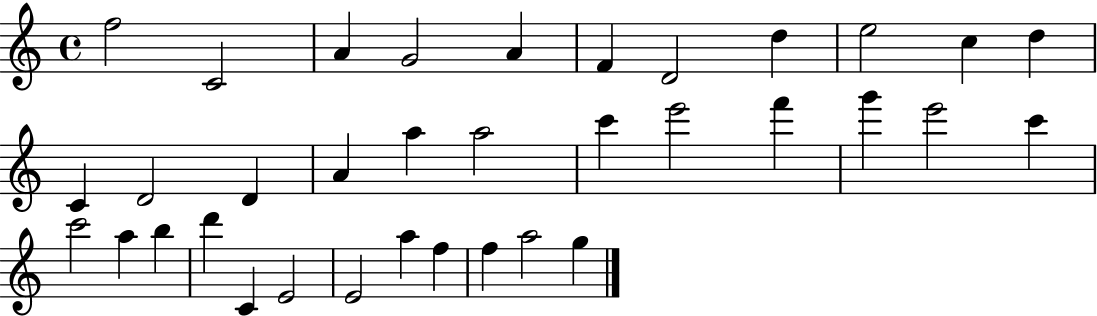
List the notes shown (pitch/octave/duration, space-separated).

F5/h C4/h A4/q G4/h A4/q F4/q D4/h D5/q E5/h C5/q D5/q C4/q D4/h D4/q A4/q A5/q A5/h C6/q E6/h F6/q G6/q E6/h C6/q C6/h A5/q B5/q D6/q C4/q E4/h E4/h A5/q F5/q F5/q A5/h G5/q